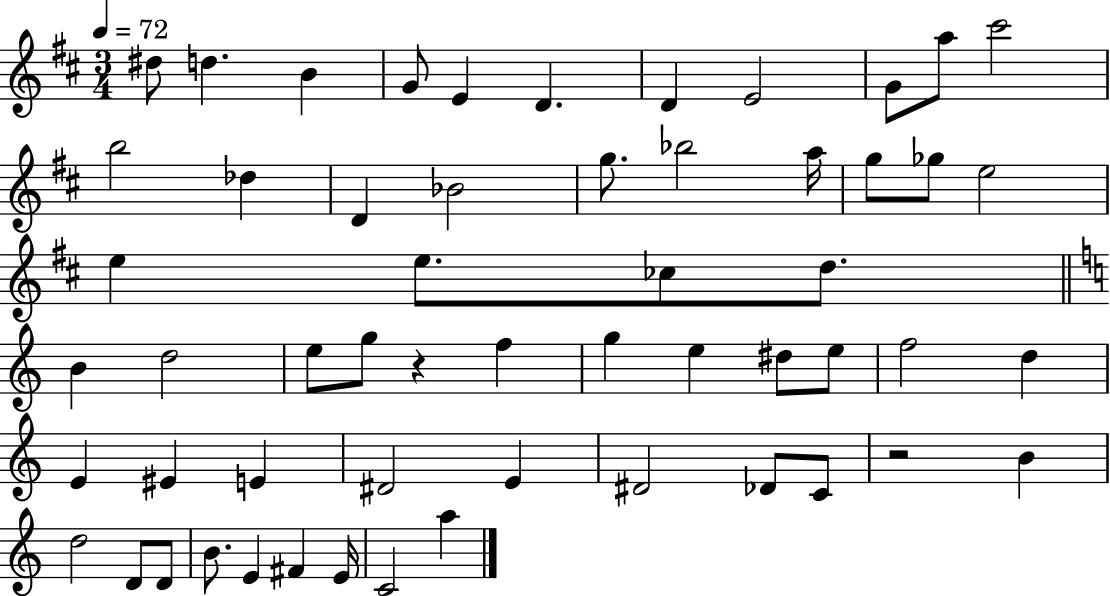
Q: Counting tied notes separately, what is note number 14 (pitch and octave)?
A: D4